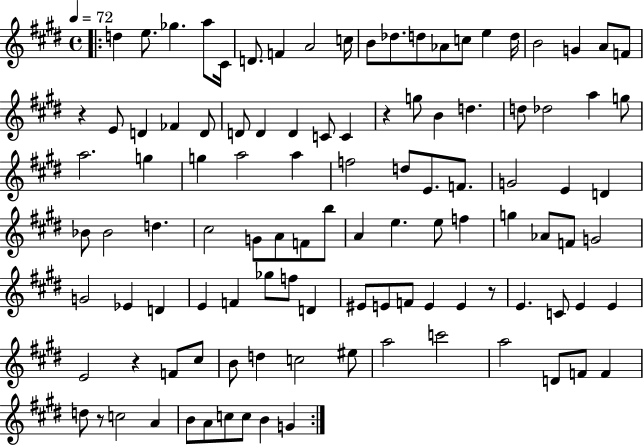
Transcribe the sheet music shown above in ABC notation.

X:1
T:
M:C
L:1/8
Q:1/4=72
K:E
|: =d2 e3/2 _g3 a C/2 | =D3/2 =F2 A4 =c/2 | B _d3/2 =d _A =c e2 =d/2 | B4 =G2 A =F |
z2 E =D2 _F2 =D | =D =D2 =D2 =C =C2 | z2 =g B2 =d3 | =d _d4 a2 =g |
a6 =g2 | =g2 a4 a2 | =f4 =d E3/2 =F3/2 | =G4 E2 =D2 |
_B _B4 =d3 | c4 =G A =F b | A2 e3 e =f2 | =g2 _A =F =G4 |
=G4 _E2 =D2 | E2 =F2 _g =f =D2 | ^E =E =F =E2 =E2 z | E3 =C E2 E2 |
E4 z2 =F c | B =d2 =c4 ^e | a4 =c'4 | a4 =D =F =F2 |
=d z =c4 A2 | B A =c =c B2 =G2 :|